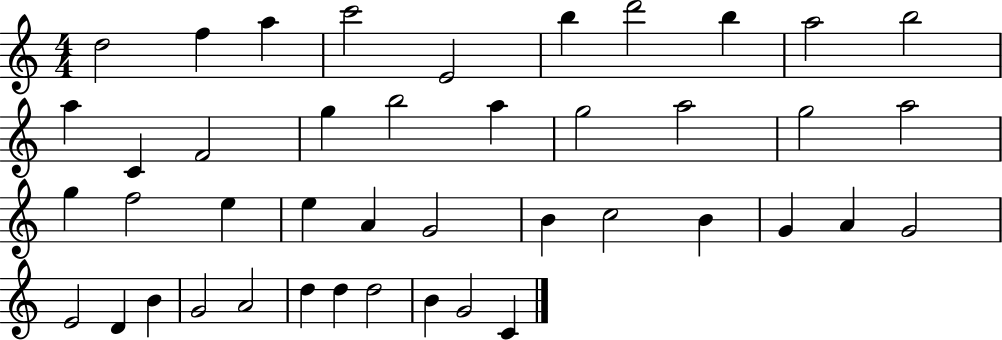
X:1
T:
M:4/4
L:1/8
K:C
d4 f2 a2 | c'4 E4 | b2 d'4 b2 | a4 b4 |
a2 C2 F4 | g2 b4 a2 | g4 a4 | g4 a4 |
g2 f4 e2 | e2 A2 G4 | B2 c4 B2 | G2 A2 G4 |
E4 D2 B2 | G4 A4 | d2 d2 d4 | B2 G4 C2 |]